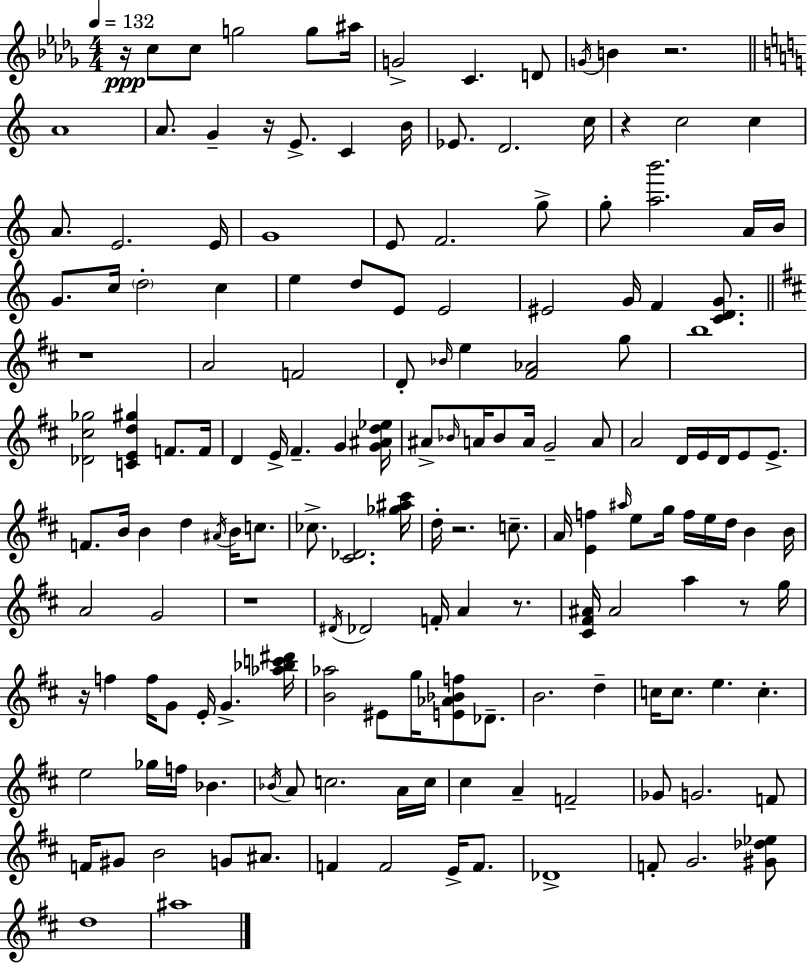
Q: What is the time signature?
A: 4/4